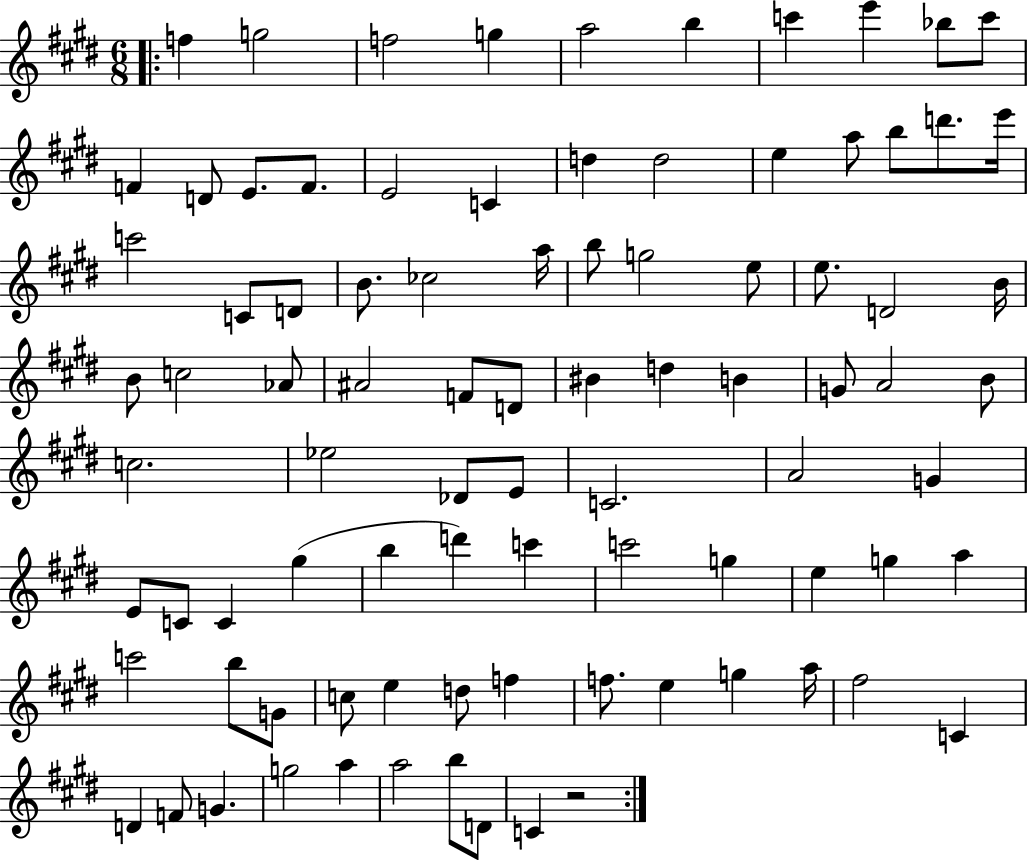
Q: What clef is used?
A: treble